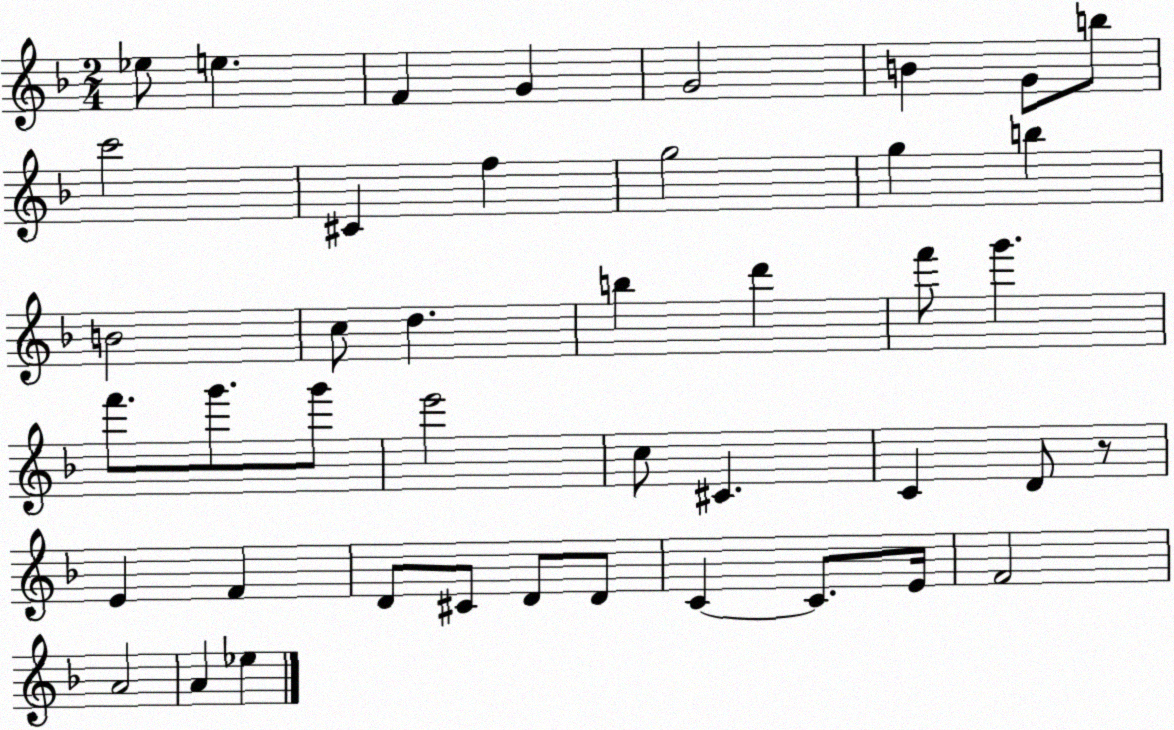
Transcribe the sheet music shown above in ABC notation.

X:1
T:
M:2/4
L:1/8
K:F
_e =e3 | F2 G2 | G4 | =B2 G =b |
c'4 | ^C2 f2 | g4 | g2 =b2 |
=B4 | c d3 | =b2 d'2 | f' g'3 |
f'3/2 g'3/2 g' | e'4 | c ^C3 | C2 D z |
E2 F2 | D ^C D D | C2- C3/2 E/2 | F4 |
A4 | A2 _e2 |]